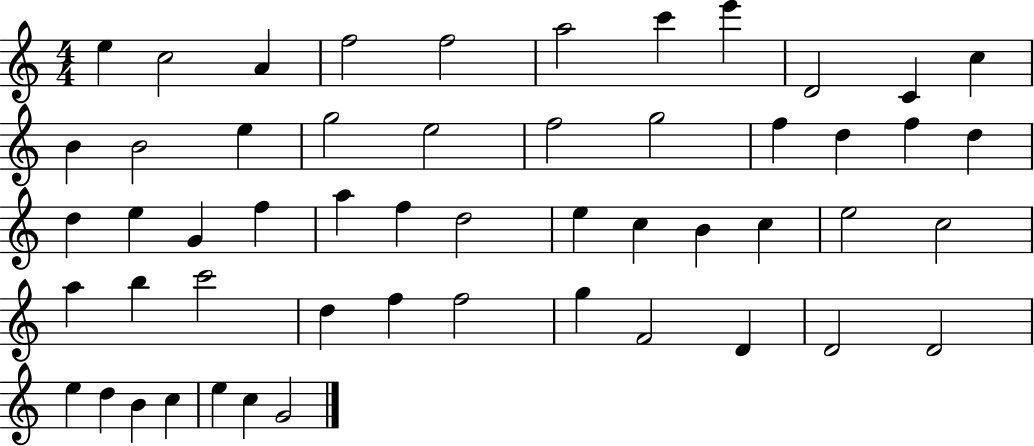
{
  \clef treble
  \numericTimeSignature
  \time 4/4
  \key c \major
  e''4 c''2 a'4 | f''2 f''2 | a''2 c'''4 e'''4 | d'2 c'4 c''4 | \break b'4 b'2 e''4 | g''2 e''2 | f''2 g''2 | f''4 d''4 f''4 d''4 | \break d''4 e''4 g'4 f''4 | a''4 f''4 d''2 | e''4 c''4 b'4 c''4 | e''2 c''2 | \break a''4 b''4 c'''2 | d''4 f''4 f''2 | g''4 f'2 d'4 | d'2 d'2 | \break e''4 d''4 b'4 c''4 | e''4 c''4 g'2 | \bar "|."
}